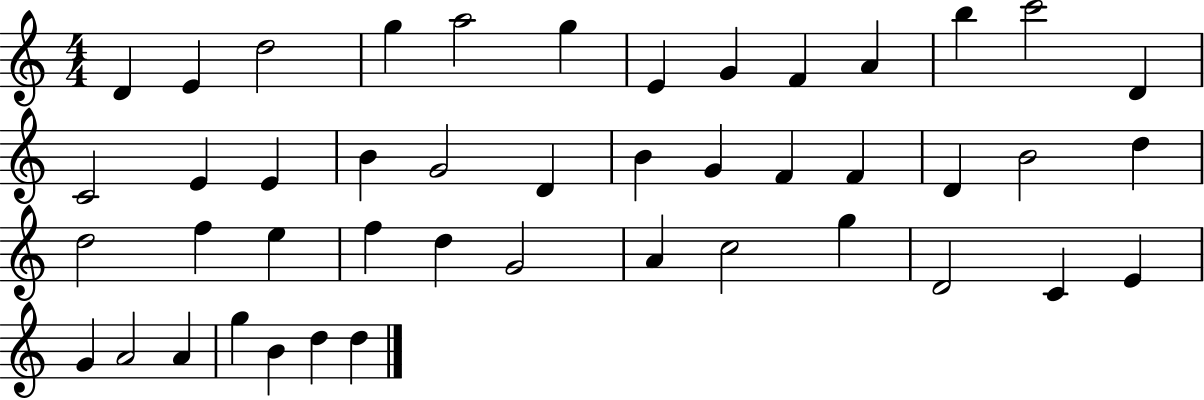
{
  \clef treble
  \numericTimeSignature
  \time 4/4
  \key c \major
  d'4 e'4 d''2 | g''4 a''2 g''4 | e'4 g'4 f'4 a'4 | b''4 c'''2 d'4 | \break c'2 e'4 e'4 | b'4 g'2 d'4 | b'4 g'4 f'4 f'4 | d'4 b'2 d''4 | \break d''2 f''4 e''4 | f''4 d''4 g'2 | a'4 c''2 g''4 | d'2 c'4 e'4 | \break g'4 a'2 a'4 | g''4 b'4 d''4 d''4 | \bar "|."
}